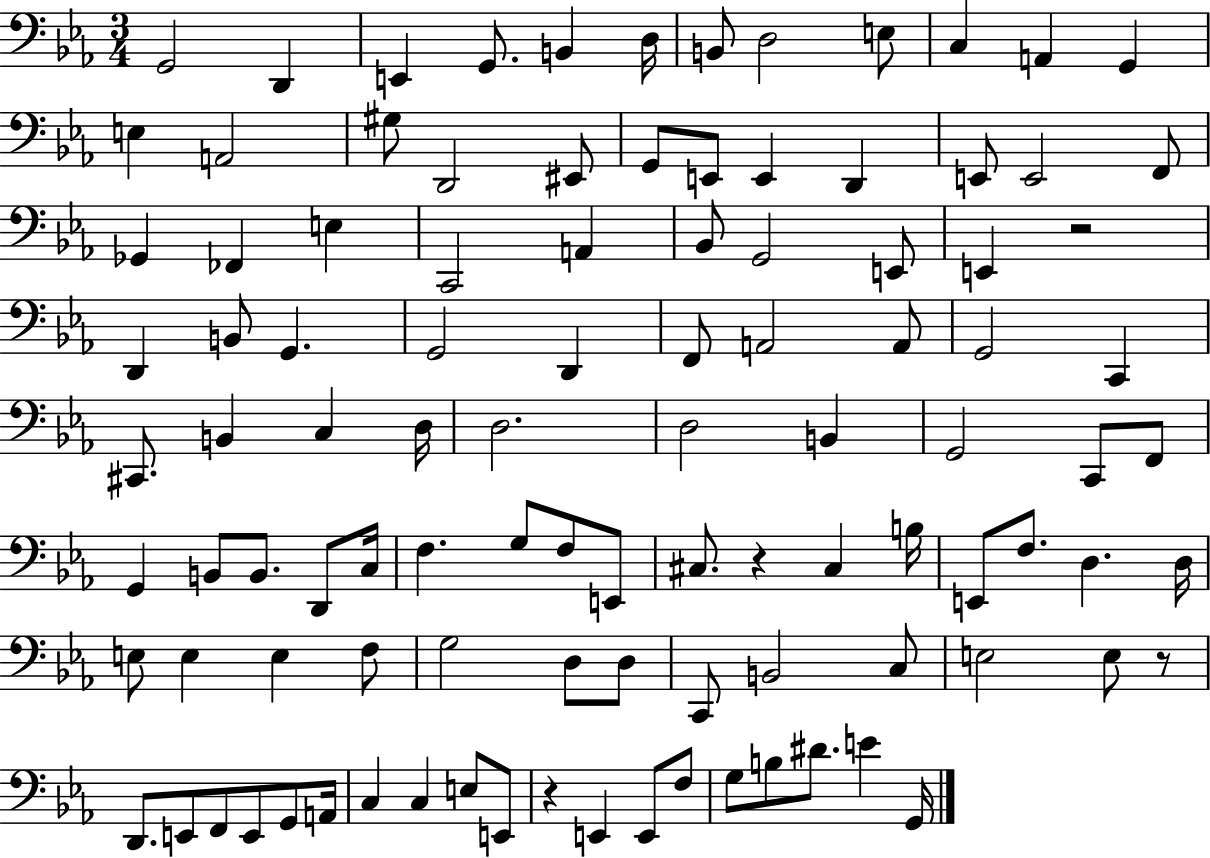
{
  \clef bass
  \numericTimeSignature
  \time 3/4
  \key ees \major
  g,2 d,4 | e,4 g,8. b,4 d16 | b,8 d2 e8 | c4 a,4 g,4 | \break e4 a,2 | gis8 d,2 eis,8 | g,8 e,8 e,4 d,4 | e,8 e,2 f,8 | \break ges,4 fes,4 e4 | c,2 a,4 | bes,8 g,2 e,8 | e,4 r2 | \break d,4 b,8 g,4. | g,2 d,4 | f,8 a,2 a,8 | g,2 c,4 | \break cis,8. b,4 c4 d16 | d2. | d2 b,4 | g,2 c,8 f,8 | \break g,4 b,8 b,8. d,8 c16 | f4. g8 f8 e,8 | cis8. r4 cis4 b16 | e,8 f8. d4. d16 | \break e8 e4 e4 f8 | g2 d8 d8 | c,8 b,2 c8 | e2 e8 r8 | \break d,8. e,8 f,8 e,8 g,8 a,16 | c4 c4 e8 e,8 | r4 e,4 e,8 f8 | g8 b8 dis'8. e'4 g,16 | \break \bar "|."
}